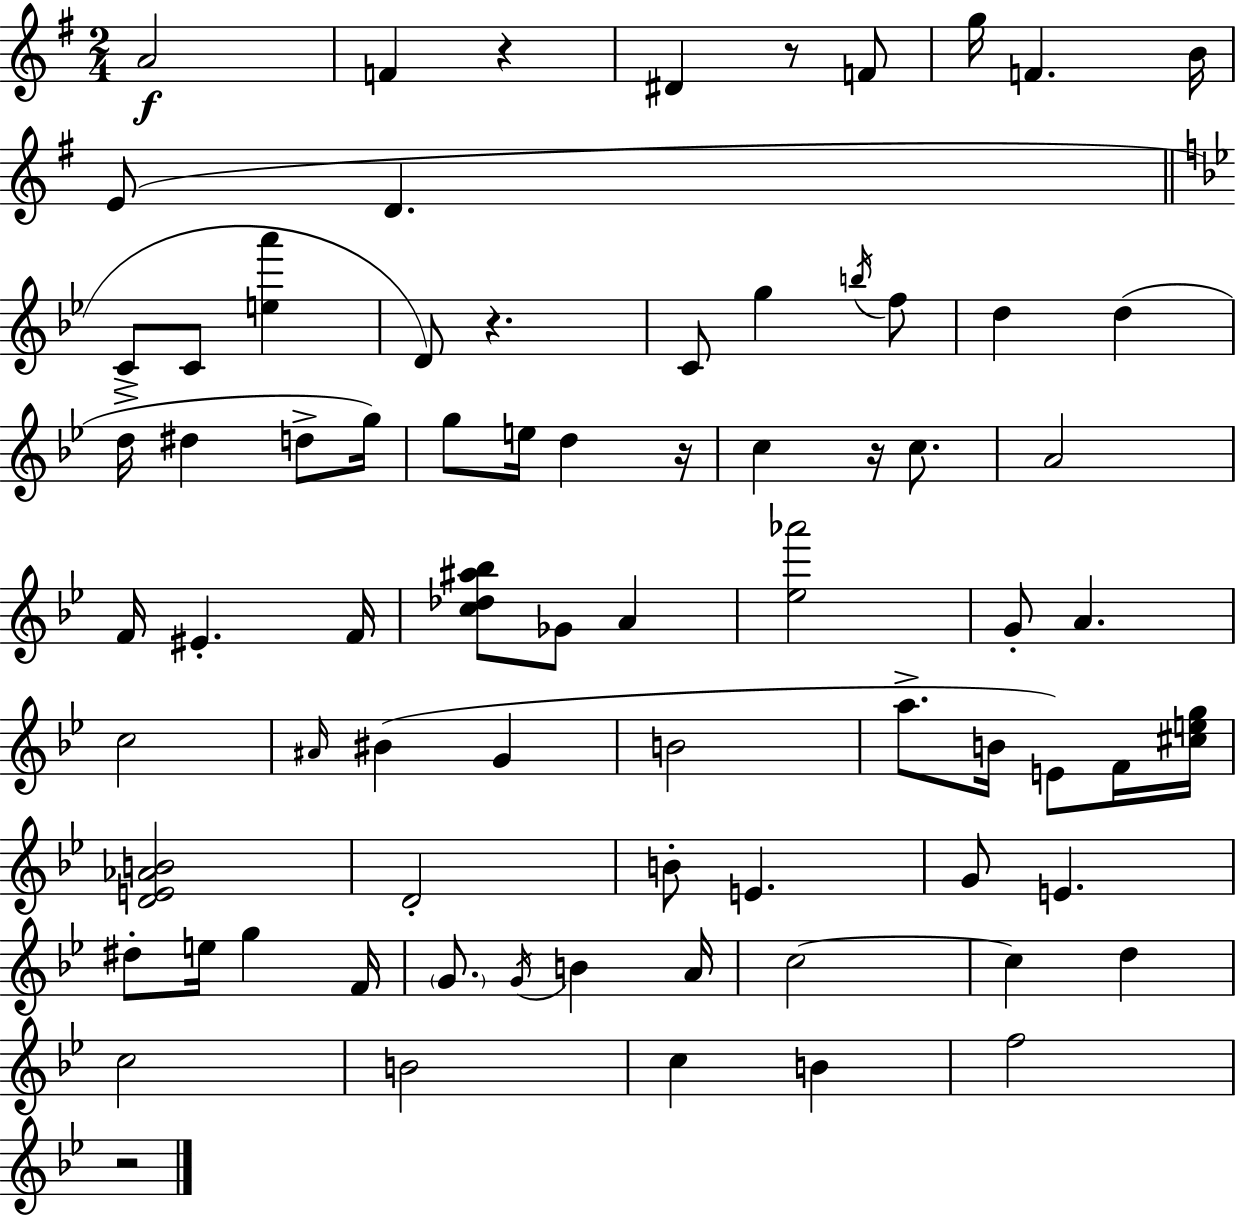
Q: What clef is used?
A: treble